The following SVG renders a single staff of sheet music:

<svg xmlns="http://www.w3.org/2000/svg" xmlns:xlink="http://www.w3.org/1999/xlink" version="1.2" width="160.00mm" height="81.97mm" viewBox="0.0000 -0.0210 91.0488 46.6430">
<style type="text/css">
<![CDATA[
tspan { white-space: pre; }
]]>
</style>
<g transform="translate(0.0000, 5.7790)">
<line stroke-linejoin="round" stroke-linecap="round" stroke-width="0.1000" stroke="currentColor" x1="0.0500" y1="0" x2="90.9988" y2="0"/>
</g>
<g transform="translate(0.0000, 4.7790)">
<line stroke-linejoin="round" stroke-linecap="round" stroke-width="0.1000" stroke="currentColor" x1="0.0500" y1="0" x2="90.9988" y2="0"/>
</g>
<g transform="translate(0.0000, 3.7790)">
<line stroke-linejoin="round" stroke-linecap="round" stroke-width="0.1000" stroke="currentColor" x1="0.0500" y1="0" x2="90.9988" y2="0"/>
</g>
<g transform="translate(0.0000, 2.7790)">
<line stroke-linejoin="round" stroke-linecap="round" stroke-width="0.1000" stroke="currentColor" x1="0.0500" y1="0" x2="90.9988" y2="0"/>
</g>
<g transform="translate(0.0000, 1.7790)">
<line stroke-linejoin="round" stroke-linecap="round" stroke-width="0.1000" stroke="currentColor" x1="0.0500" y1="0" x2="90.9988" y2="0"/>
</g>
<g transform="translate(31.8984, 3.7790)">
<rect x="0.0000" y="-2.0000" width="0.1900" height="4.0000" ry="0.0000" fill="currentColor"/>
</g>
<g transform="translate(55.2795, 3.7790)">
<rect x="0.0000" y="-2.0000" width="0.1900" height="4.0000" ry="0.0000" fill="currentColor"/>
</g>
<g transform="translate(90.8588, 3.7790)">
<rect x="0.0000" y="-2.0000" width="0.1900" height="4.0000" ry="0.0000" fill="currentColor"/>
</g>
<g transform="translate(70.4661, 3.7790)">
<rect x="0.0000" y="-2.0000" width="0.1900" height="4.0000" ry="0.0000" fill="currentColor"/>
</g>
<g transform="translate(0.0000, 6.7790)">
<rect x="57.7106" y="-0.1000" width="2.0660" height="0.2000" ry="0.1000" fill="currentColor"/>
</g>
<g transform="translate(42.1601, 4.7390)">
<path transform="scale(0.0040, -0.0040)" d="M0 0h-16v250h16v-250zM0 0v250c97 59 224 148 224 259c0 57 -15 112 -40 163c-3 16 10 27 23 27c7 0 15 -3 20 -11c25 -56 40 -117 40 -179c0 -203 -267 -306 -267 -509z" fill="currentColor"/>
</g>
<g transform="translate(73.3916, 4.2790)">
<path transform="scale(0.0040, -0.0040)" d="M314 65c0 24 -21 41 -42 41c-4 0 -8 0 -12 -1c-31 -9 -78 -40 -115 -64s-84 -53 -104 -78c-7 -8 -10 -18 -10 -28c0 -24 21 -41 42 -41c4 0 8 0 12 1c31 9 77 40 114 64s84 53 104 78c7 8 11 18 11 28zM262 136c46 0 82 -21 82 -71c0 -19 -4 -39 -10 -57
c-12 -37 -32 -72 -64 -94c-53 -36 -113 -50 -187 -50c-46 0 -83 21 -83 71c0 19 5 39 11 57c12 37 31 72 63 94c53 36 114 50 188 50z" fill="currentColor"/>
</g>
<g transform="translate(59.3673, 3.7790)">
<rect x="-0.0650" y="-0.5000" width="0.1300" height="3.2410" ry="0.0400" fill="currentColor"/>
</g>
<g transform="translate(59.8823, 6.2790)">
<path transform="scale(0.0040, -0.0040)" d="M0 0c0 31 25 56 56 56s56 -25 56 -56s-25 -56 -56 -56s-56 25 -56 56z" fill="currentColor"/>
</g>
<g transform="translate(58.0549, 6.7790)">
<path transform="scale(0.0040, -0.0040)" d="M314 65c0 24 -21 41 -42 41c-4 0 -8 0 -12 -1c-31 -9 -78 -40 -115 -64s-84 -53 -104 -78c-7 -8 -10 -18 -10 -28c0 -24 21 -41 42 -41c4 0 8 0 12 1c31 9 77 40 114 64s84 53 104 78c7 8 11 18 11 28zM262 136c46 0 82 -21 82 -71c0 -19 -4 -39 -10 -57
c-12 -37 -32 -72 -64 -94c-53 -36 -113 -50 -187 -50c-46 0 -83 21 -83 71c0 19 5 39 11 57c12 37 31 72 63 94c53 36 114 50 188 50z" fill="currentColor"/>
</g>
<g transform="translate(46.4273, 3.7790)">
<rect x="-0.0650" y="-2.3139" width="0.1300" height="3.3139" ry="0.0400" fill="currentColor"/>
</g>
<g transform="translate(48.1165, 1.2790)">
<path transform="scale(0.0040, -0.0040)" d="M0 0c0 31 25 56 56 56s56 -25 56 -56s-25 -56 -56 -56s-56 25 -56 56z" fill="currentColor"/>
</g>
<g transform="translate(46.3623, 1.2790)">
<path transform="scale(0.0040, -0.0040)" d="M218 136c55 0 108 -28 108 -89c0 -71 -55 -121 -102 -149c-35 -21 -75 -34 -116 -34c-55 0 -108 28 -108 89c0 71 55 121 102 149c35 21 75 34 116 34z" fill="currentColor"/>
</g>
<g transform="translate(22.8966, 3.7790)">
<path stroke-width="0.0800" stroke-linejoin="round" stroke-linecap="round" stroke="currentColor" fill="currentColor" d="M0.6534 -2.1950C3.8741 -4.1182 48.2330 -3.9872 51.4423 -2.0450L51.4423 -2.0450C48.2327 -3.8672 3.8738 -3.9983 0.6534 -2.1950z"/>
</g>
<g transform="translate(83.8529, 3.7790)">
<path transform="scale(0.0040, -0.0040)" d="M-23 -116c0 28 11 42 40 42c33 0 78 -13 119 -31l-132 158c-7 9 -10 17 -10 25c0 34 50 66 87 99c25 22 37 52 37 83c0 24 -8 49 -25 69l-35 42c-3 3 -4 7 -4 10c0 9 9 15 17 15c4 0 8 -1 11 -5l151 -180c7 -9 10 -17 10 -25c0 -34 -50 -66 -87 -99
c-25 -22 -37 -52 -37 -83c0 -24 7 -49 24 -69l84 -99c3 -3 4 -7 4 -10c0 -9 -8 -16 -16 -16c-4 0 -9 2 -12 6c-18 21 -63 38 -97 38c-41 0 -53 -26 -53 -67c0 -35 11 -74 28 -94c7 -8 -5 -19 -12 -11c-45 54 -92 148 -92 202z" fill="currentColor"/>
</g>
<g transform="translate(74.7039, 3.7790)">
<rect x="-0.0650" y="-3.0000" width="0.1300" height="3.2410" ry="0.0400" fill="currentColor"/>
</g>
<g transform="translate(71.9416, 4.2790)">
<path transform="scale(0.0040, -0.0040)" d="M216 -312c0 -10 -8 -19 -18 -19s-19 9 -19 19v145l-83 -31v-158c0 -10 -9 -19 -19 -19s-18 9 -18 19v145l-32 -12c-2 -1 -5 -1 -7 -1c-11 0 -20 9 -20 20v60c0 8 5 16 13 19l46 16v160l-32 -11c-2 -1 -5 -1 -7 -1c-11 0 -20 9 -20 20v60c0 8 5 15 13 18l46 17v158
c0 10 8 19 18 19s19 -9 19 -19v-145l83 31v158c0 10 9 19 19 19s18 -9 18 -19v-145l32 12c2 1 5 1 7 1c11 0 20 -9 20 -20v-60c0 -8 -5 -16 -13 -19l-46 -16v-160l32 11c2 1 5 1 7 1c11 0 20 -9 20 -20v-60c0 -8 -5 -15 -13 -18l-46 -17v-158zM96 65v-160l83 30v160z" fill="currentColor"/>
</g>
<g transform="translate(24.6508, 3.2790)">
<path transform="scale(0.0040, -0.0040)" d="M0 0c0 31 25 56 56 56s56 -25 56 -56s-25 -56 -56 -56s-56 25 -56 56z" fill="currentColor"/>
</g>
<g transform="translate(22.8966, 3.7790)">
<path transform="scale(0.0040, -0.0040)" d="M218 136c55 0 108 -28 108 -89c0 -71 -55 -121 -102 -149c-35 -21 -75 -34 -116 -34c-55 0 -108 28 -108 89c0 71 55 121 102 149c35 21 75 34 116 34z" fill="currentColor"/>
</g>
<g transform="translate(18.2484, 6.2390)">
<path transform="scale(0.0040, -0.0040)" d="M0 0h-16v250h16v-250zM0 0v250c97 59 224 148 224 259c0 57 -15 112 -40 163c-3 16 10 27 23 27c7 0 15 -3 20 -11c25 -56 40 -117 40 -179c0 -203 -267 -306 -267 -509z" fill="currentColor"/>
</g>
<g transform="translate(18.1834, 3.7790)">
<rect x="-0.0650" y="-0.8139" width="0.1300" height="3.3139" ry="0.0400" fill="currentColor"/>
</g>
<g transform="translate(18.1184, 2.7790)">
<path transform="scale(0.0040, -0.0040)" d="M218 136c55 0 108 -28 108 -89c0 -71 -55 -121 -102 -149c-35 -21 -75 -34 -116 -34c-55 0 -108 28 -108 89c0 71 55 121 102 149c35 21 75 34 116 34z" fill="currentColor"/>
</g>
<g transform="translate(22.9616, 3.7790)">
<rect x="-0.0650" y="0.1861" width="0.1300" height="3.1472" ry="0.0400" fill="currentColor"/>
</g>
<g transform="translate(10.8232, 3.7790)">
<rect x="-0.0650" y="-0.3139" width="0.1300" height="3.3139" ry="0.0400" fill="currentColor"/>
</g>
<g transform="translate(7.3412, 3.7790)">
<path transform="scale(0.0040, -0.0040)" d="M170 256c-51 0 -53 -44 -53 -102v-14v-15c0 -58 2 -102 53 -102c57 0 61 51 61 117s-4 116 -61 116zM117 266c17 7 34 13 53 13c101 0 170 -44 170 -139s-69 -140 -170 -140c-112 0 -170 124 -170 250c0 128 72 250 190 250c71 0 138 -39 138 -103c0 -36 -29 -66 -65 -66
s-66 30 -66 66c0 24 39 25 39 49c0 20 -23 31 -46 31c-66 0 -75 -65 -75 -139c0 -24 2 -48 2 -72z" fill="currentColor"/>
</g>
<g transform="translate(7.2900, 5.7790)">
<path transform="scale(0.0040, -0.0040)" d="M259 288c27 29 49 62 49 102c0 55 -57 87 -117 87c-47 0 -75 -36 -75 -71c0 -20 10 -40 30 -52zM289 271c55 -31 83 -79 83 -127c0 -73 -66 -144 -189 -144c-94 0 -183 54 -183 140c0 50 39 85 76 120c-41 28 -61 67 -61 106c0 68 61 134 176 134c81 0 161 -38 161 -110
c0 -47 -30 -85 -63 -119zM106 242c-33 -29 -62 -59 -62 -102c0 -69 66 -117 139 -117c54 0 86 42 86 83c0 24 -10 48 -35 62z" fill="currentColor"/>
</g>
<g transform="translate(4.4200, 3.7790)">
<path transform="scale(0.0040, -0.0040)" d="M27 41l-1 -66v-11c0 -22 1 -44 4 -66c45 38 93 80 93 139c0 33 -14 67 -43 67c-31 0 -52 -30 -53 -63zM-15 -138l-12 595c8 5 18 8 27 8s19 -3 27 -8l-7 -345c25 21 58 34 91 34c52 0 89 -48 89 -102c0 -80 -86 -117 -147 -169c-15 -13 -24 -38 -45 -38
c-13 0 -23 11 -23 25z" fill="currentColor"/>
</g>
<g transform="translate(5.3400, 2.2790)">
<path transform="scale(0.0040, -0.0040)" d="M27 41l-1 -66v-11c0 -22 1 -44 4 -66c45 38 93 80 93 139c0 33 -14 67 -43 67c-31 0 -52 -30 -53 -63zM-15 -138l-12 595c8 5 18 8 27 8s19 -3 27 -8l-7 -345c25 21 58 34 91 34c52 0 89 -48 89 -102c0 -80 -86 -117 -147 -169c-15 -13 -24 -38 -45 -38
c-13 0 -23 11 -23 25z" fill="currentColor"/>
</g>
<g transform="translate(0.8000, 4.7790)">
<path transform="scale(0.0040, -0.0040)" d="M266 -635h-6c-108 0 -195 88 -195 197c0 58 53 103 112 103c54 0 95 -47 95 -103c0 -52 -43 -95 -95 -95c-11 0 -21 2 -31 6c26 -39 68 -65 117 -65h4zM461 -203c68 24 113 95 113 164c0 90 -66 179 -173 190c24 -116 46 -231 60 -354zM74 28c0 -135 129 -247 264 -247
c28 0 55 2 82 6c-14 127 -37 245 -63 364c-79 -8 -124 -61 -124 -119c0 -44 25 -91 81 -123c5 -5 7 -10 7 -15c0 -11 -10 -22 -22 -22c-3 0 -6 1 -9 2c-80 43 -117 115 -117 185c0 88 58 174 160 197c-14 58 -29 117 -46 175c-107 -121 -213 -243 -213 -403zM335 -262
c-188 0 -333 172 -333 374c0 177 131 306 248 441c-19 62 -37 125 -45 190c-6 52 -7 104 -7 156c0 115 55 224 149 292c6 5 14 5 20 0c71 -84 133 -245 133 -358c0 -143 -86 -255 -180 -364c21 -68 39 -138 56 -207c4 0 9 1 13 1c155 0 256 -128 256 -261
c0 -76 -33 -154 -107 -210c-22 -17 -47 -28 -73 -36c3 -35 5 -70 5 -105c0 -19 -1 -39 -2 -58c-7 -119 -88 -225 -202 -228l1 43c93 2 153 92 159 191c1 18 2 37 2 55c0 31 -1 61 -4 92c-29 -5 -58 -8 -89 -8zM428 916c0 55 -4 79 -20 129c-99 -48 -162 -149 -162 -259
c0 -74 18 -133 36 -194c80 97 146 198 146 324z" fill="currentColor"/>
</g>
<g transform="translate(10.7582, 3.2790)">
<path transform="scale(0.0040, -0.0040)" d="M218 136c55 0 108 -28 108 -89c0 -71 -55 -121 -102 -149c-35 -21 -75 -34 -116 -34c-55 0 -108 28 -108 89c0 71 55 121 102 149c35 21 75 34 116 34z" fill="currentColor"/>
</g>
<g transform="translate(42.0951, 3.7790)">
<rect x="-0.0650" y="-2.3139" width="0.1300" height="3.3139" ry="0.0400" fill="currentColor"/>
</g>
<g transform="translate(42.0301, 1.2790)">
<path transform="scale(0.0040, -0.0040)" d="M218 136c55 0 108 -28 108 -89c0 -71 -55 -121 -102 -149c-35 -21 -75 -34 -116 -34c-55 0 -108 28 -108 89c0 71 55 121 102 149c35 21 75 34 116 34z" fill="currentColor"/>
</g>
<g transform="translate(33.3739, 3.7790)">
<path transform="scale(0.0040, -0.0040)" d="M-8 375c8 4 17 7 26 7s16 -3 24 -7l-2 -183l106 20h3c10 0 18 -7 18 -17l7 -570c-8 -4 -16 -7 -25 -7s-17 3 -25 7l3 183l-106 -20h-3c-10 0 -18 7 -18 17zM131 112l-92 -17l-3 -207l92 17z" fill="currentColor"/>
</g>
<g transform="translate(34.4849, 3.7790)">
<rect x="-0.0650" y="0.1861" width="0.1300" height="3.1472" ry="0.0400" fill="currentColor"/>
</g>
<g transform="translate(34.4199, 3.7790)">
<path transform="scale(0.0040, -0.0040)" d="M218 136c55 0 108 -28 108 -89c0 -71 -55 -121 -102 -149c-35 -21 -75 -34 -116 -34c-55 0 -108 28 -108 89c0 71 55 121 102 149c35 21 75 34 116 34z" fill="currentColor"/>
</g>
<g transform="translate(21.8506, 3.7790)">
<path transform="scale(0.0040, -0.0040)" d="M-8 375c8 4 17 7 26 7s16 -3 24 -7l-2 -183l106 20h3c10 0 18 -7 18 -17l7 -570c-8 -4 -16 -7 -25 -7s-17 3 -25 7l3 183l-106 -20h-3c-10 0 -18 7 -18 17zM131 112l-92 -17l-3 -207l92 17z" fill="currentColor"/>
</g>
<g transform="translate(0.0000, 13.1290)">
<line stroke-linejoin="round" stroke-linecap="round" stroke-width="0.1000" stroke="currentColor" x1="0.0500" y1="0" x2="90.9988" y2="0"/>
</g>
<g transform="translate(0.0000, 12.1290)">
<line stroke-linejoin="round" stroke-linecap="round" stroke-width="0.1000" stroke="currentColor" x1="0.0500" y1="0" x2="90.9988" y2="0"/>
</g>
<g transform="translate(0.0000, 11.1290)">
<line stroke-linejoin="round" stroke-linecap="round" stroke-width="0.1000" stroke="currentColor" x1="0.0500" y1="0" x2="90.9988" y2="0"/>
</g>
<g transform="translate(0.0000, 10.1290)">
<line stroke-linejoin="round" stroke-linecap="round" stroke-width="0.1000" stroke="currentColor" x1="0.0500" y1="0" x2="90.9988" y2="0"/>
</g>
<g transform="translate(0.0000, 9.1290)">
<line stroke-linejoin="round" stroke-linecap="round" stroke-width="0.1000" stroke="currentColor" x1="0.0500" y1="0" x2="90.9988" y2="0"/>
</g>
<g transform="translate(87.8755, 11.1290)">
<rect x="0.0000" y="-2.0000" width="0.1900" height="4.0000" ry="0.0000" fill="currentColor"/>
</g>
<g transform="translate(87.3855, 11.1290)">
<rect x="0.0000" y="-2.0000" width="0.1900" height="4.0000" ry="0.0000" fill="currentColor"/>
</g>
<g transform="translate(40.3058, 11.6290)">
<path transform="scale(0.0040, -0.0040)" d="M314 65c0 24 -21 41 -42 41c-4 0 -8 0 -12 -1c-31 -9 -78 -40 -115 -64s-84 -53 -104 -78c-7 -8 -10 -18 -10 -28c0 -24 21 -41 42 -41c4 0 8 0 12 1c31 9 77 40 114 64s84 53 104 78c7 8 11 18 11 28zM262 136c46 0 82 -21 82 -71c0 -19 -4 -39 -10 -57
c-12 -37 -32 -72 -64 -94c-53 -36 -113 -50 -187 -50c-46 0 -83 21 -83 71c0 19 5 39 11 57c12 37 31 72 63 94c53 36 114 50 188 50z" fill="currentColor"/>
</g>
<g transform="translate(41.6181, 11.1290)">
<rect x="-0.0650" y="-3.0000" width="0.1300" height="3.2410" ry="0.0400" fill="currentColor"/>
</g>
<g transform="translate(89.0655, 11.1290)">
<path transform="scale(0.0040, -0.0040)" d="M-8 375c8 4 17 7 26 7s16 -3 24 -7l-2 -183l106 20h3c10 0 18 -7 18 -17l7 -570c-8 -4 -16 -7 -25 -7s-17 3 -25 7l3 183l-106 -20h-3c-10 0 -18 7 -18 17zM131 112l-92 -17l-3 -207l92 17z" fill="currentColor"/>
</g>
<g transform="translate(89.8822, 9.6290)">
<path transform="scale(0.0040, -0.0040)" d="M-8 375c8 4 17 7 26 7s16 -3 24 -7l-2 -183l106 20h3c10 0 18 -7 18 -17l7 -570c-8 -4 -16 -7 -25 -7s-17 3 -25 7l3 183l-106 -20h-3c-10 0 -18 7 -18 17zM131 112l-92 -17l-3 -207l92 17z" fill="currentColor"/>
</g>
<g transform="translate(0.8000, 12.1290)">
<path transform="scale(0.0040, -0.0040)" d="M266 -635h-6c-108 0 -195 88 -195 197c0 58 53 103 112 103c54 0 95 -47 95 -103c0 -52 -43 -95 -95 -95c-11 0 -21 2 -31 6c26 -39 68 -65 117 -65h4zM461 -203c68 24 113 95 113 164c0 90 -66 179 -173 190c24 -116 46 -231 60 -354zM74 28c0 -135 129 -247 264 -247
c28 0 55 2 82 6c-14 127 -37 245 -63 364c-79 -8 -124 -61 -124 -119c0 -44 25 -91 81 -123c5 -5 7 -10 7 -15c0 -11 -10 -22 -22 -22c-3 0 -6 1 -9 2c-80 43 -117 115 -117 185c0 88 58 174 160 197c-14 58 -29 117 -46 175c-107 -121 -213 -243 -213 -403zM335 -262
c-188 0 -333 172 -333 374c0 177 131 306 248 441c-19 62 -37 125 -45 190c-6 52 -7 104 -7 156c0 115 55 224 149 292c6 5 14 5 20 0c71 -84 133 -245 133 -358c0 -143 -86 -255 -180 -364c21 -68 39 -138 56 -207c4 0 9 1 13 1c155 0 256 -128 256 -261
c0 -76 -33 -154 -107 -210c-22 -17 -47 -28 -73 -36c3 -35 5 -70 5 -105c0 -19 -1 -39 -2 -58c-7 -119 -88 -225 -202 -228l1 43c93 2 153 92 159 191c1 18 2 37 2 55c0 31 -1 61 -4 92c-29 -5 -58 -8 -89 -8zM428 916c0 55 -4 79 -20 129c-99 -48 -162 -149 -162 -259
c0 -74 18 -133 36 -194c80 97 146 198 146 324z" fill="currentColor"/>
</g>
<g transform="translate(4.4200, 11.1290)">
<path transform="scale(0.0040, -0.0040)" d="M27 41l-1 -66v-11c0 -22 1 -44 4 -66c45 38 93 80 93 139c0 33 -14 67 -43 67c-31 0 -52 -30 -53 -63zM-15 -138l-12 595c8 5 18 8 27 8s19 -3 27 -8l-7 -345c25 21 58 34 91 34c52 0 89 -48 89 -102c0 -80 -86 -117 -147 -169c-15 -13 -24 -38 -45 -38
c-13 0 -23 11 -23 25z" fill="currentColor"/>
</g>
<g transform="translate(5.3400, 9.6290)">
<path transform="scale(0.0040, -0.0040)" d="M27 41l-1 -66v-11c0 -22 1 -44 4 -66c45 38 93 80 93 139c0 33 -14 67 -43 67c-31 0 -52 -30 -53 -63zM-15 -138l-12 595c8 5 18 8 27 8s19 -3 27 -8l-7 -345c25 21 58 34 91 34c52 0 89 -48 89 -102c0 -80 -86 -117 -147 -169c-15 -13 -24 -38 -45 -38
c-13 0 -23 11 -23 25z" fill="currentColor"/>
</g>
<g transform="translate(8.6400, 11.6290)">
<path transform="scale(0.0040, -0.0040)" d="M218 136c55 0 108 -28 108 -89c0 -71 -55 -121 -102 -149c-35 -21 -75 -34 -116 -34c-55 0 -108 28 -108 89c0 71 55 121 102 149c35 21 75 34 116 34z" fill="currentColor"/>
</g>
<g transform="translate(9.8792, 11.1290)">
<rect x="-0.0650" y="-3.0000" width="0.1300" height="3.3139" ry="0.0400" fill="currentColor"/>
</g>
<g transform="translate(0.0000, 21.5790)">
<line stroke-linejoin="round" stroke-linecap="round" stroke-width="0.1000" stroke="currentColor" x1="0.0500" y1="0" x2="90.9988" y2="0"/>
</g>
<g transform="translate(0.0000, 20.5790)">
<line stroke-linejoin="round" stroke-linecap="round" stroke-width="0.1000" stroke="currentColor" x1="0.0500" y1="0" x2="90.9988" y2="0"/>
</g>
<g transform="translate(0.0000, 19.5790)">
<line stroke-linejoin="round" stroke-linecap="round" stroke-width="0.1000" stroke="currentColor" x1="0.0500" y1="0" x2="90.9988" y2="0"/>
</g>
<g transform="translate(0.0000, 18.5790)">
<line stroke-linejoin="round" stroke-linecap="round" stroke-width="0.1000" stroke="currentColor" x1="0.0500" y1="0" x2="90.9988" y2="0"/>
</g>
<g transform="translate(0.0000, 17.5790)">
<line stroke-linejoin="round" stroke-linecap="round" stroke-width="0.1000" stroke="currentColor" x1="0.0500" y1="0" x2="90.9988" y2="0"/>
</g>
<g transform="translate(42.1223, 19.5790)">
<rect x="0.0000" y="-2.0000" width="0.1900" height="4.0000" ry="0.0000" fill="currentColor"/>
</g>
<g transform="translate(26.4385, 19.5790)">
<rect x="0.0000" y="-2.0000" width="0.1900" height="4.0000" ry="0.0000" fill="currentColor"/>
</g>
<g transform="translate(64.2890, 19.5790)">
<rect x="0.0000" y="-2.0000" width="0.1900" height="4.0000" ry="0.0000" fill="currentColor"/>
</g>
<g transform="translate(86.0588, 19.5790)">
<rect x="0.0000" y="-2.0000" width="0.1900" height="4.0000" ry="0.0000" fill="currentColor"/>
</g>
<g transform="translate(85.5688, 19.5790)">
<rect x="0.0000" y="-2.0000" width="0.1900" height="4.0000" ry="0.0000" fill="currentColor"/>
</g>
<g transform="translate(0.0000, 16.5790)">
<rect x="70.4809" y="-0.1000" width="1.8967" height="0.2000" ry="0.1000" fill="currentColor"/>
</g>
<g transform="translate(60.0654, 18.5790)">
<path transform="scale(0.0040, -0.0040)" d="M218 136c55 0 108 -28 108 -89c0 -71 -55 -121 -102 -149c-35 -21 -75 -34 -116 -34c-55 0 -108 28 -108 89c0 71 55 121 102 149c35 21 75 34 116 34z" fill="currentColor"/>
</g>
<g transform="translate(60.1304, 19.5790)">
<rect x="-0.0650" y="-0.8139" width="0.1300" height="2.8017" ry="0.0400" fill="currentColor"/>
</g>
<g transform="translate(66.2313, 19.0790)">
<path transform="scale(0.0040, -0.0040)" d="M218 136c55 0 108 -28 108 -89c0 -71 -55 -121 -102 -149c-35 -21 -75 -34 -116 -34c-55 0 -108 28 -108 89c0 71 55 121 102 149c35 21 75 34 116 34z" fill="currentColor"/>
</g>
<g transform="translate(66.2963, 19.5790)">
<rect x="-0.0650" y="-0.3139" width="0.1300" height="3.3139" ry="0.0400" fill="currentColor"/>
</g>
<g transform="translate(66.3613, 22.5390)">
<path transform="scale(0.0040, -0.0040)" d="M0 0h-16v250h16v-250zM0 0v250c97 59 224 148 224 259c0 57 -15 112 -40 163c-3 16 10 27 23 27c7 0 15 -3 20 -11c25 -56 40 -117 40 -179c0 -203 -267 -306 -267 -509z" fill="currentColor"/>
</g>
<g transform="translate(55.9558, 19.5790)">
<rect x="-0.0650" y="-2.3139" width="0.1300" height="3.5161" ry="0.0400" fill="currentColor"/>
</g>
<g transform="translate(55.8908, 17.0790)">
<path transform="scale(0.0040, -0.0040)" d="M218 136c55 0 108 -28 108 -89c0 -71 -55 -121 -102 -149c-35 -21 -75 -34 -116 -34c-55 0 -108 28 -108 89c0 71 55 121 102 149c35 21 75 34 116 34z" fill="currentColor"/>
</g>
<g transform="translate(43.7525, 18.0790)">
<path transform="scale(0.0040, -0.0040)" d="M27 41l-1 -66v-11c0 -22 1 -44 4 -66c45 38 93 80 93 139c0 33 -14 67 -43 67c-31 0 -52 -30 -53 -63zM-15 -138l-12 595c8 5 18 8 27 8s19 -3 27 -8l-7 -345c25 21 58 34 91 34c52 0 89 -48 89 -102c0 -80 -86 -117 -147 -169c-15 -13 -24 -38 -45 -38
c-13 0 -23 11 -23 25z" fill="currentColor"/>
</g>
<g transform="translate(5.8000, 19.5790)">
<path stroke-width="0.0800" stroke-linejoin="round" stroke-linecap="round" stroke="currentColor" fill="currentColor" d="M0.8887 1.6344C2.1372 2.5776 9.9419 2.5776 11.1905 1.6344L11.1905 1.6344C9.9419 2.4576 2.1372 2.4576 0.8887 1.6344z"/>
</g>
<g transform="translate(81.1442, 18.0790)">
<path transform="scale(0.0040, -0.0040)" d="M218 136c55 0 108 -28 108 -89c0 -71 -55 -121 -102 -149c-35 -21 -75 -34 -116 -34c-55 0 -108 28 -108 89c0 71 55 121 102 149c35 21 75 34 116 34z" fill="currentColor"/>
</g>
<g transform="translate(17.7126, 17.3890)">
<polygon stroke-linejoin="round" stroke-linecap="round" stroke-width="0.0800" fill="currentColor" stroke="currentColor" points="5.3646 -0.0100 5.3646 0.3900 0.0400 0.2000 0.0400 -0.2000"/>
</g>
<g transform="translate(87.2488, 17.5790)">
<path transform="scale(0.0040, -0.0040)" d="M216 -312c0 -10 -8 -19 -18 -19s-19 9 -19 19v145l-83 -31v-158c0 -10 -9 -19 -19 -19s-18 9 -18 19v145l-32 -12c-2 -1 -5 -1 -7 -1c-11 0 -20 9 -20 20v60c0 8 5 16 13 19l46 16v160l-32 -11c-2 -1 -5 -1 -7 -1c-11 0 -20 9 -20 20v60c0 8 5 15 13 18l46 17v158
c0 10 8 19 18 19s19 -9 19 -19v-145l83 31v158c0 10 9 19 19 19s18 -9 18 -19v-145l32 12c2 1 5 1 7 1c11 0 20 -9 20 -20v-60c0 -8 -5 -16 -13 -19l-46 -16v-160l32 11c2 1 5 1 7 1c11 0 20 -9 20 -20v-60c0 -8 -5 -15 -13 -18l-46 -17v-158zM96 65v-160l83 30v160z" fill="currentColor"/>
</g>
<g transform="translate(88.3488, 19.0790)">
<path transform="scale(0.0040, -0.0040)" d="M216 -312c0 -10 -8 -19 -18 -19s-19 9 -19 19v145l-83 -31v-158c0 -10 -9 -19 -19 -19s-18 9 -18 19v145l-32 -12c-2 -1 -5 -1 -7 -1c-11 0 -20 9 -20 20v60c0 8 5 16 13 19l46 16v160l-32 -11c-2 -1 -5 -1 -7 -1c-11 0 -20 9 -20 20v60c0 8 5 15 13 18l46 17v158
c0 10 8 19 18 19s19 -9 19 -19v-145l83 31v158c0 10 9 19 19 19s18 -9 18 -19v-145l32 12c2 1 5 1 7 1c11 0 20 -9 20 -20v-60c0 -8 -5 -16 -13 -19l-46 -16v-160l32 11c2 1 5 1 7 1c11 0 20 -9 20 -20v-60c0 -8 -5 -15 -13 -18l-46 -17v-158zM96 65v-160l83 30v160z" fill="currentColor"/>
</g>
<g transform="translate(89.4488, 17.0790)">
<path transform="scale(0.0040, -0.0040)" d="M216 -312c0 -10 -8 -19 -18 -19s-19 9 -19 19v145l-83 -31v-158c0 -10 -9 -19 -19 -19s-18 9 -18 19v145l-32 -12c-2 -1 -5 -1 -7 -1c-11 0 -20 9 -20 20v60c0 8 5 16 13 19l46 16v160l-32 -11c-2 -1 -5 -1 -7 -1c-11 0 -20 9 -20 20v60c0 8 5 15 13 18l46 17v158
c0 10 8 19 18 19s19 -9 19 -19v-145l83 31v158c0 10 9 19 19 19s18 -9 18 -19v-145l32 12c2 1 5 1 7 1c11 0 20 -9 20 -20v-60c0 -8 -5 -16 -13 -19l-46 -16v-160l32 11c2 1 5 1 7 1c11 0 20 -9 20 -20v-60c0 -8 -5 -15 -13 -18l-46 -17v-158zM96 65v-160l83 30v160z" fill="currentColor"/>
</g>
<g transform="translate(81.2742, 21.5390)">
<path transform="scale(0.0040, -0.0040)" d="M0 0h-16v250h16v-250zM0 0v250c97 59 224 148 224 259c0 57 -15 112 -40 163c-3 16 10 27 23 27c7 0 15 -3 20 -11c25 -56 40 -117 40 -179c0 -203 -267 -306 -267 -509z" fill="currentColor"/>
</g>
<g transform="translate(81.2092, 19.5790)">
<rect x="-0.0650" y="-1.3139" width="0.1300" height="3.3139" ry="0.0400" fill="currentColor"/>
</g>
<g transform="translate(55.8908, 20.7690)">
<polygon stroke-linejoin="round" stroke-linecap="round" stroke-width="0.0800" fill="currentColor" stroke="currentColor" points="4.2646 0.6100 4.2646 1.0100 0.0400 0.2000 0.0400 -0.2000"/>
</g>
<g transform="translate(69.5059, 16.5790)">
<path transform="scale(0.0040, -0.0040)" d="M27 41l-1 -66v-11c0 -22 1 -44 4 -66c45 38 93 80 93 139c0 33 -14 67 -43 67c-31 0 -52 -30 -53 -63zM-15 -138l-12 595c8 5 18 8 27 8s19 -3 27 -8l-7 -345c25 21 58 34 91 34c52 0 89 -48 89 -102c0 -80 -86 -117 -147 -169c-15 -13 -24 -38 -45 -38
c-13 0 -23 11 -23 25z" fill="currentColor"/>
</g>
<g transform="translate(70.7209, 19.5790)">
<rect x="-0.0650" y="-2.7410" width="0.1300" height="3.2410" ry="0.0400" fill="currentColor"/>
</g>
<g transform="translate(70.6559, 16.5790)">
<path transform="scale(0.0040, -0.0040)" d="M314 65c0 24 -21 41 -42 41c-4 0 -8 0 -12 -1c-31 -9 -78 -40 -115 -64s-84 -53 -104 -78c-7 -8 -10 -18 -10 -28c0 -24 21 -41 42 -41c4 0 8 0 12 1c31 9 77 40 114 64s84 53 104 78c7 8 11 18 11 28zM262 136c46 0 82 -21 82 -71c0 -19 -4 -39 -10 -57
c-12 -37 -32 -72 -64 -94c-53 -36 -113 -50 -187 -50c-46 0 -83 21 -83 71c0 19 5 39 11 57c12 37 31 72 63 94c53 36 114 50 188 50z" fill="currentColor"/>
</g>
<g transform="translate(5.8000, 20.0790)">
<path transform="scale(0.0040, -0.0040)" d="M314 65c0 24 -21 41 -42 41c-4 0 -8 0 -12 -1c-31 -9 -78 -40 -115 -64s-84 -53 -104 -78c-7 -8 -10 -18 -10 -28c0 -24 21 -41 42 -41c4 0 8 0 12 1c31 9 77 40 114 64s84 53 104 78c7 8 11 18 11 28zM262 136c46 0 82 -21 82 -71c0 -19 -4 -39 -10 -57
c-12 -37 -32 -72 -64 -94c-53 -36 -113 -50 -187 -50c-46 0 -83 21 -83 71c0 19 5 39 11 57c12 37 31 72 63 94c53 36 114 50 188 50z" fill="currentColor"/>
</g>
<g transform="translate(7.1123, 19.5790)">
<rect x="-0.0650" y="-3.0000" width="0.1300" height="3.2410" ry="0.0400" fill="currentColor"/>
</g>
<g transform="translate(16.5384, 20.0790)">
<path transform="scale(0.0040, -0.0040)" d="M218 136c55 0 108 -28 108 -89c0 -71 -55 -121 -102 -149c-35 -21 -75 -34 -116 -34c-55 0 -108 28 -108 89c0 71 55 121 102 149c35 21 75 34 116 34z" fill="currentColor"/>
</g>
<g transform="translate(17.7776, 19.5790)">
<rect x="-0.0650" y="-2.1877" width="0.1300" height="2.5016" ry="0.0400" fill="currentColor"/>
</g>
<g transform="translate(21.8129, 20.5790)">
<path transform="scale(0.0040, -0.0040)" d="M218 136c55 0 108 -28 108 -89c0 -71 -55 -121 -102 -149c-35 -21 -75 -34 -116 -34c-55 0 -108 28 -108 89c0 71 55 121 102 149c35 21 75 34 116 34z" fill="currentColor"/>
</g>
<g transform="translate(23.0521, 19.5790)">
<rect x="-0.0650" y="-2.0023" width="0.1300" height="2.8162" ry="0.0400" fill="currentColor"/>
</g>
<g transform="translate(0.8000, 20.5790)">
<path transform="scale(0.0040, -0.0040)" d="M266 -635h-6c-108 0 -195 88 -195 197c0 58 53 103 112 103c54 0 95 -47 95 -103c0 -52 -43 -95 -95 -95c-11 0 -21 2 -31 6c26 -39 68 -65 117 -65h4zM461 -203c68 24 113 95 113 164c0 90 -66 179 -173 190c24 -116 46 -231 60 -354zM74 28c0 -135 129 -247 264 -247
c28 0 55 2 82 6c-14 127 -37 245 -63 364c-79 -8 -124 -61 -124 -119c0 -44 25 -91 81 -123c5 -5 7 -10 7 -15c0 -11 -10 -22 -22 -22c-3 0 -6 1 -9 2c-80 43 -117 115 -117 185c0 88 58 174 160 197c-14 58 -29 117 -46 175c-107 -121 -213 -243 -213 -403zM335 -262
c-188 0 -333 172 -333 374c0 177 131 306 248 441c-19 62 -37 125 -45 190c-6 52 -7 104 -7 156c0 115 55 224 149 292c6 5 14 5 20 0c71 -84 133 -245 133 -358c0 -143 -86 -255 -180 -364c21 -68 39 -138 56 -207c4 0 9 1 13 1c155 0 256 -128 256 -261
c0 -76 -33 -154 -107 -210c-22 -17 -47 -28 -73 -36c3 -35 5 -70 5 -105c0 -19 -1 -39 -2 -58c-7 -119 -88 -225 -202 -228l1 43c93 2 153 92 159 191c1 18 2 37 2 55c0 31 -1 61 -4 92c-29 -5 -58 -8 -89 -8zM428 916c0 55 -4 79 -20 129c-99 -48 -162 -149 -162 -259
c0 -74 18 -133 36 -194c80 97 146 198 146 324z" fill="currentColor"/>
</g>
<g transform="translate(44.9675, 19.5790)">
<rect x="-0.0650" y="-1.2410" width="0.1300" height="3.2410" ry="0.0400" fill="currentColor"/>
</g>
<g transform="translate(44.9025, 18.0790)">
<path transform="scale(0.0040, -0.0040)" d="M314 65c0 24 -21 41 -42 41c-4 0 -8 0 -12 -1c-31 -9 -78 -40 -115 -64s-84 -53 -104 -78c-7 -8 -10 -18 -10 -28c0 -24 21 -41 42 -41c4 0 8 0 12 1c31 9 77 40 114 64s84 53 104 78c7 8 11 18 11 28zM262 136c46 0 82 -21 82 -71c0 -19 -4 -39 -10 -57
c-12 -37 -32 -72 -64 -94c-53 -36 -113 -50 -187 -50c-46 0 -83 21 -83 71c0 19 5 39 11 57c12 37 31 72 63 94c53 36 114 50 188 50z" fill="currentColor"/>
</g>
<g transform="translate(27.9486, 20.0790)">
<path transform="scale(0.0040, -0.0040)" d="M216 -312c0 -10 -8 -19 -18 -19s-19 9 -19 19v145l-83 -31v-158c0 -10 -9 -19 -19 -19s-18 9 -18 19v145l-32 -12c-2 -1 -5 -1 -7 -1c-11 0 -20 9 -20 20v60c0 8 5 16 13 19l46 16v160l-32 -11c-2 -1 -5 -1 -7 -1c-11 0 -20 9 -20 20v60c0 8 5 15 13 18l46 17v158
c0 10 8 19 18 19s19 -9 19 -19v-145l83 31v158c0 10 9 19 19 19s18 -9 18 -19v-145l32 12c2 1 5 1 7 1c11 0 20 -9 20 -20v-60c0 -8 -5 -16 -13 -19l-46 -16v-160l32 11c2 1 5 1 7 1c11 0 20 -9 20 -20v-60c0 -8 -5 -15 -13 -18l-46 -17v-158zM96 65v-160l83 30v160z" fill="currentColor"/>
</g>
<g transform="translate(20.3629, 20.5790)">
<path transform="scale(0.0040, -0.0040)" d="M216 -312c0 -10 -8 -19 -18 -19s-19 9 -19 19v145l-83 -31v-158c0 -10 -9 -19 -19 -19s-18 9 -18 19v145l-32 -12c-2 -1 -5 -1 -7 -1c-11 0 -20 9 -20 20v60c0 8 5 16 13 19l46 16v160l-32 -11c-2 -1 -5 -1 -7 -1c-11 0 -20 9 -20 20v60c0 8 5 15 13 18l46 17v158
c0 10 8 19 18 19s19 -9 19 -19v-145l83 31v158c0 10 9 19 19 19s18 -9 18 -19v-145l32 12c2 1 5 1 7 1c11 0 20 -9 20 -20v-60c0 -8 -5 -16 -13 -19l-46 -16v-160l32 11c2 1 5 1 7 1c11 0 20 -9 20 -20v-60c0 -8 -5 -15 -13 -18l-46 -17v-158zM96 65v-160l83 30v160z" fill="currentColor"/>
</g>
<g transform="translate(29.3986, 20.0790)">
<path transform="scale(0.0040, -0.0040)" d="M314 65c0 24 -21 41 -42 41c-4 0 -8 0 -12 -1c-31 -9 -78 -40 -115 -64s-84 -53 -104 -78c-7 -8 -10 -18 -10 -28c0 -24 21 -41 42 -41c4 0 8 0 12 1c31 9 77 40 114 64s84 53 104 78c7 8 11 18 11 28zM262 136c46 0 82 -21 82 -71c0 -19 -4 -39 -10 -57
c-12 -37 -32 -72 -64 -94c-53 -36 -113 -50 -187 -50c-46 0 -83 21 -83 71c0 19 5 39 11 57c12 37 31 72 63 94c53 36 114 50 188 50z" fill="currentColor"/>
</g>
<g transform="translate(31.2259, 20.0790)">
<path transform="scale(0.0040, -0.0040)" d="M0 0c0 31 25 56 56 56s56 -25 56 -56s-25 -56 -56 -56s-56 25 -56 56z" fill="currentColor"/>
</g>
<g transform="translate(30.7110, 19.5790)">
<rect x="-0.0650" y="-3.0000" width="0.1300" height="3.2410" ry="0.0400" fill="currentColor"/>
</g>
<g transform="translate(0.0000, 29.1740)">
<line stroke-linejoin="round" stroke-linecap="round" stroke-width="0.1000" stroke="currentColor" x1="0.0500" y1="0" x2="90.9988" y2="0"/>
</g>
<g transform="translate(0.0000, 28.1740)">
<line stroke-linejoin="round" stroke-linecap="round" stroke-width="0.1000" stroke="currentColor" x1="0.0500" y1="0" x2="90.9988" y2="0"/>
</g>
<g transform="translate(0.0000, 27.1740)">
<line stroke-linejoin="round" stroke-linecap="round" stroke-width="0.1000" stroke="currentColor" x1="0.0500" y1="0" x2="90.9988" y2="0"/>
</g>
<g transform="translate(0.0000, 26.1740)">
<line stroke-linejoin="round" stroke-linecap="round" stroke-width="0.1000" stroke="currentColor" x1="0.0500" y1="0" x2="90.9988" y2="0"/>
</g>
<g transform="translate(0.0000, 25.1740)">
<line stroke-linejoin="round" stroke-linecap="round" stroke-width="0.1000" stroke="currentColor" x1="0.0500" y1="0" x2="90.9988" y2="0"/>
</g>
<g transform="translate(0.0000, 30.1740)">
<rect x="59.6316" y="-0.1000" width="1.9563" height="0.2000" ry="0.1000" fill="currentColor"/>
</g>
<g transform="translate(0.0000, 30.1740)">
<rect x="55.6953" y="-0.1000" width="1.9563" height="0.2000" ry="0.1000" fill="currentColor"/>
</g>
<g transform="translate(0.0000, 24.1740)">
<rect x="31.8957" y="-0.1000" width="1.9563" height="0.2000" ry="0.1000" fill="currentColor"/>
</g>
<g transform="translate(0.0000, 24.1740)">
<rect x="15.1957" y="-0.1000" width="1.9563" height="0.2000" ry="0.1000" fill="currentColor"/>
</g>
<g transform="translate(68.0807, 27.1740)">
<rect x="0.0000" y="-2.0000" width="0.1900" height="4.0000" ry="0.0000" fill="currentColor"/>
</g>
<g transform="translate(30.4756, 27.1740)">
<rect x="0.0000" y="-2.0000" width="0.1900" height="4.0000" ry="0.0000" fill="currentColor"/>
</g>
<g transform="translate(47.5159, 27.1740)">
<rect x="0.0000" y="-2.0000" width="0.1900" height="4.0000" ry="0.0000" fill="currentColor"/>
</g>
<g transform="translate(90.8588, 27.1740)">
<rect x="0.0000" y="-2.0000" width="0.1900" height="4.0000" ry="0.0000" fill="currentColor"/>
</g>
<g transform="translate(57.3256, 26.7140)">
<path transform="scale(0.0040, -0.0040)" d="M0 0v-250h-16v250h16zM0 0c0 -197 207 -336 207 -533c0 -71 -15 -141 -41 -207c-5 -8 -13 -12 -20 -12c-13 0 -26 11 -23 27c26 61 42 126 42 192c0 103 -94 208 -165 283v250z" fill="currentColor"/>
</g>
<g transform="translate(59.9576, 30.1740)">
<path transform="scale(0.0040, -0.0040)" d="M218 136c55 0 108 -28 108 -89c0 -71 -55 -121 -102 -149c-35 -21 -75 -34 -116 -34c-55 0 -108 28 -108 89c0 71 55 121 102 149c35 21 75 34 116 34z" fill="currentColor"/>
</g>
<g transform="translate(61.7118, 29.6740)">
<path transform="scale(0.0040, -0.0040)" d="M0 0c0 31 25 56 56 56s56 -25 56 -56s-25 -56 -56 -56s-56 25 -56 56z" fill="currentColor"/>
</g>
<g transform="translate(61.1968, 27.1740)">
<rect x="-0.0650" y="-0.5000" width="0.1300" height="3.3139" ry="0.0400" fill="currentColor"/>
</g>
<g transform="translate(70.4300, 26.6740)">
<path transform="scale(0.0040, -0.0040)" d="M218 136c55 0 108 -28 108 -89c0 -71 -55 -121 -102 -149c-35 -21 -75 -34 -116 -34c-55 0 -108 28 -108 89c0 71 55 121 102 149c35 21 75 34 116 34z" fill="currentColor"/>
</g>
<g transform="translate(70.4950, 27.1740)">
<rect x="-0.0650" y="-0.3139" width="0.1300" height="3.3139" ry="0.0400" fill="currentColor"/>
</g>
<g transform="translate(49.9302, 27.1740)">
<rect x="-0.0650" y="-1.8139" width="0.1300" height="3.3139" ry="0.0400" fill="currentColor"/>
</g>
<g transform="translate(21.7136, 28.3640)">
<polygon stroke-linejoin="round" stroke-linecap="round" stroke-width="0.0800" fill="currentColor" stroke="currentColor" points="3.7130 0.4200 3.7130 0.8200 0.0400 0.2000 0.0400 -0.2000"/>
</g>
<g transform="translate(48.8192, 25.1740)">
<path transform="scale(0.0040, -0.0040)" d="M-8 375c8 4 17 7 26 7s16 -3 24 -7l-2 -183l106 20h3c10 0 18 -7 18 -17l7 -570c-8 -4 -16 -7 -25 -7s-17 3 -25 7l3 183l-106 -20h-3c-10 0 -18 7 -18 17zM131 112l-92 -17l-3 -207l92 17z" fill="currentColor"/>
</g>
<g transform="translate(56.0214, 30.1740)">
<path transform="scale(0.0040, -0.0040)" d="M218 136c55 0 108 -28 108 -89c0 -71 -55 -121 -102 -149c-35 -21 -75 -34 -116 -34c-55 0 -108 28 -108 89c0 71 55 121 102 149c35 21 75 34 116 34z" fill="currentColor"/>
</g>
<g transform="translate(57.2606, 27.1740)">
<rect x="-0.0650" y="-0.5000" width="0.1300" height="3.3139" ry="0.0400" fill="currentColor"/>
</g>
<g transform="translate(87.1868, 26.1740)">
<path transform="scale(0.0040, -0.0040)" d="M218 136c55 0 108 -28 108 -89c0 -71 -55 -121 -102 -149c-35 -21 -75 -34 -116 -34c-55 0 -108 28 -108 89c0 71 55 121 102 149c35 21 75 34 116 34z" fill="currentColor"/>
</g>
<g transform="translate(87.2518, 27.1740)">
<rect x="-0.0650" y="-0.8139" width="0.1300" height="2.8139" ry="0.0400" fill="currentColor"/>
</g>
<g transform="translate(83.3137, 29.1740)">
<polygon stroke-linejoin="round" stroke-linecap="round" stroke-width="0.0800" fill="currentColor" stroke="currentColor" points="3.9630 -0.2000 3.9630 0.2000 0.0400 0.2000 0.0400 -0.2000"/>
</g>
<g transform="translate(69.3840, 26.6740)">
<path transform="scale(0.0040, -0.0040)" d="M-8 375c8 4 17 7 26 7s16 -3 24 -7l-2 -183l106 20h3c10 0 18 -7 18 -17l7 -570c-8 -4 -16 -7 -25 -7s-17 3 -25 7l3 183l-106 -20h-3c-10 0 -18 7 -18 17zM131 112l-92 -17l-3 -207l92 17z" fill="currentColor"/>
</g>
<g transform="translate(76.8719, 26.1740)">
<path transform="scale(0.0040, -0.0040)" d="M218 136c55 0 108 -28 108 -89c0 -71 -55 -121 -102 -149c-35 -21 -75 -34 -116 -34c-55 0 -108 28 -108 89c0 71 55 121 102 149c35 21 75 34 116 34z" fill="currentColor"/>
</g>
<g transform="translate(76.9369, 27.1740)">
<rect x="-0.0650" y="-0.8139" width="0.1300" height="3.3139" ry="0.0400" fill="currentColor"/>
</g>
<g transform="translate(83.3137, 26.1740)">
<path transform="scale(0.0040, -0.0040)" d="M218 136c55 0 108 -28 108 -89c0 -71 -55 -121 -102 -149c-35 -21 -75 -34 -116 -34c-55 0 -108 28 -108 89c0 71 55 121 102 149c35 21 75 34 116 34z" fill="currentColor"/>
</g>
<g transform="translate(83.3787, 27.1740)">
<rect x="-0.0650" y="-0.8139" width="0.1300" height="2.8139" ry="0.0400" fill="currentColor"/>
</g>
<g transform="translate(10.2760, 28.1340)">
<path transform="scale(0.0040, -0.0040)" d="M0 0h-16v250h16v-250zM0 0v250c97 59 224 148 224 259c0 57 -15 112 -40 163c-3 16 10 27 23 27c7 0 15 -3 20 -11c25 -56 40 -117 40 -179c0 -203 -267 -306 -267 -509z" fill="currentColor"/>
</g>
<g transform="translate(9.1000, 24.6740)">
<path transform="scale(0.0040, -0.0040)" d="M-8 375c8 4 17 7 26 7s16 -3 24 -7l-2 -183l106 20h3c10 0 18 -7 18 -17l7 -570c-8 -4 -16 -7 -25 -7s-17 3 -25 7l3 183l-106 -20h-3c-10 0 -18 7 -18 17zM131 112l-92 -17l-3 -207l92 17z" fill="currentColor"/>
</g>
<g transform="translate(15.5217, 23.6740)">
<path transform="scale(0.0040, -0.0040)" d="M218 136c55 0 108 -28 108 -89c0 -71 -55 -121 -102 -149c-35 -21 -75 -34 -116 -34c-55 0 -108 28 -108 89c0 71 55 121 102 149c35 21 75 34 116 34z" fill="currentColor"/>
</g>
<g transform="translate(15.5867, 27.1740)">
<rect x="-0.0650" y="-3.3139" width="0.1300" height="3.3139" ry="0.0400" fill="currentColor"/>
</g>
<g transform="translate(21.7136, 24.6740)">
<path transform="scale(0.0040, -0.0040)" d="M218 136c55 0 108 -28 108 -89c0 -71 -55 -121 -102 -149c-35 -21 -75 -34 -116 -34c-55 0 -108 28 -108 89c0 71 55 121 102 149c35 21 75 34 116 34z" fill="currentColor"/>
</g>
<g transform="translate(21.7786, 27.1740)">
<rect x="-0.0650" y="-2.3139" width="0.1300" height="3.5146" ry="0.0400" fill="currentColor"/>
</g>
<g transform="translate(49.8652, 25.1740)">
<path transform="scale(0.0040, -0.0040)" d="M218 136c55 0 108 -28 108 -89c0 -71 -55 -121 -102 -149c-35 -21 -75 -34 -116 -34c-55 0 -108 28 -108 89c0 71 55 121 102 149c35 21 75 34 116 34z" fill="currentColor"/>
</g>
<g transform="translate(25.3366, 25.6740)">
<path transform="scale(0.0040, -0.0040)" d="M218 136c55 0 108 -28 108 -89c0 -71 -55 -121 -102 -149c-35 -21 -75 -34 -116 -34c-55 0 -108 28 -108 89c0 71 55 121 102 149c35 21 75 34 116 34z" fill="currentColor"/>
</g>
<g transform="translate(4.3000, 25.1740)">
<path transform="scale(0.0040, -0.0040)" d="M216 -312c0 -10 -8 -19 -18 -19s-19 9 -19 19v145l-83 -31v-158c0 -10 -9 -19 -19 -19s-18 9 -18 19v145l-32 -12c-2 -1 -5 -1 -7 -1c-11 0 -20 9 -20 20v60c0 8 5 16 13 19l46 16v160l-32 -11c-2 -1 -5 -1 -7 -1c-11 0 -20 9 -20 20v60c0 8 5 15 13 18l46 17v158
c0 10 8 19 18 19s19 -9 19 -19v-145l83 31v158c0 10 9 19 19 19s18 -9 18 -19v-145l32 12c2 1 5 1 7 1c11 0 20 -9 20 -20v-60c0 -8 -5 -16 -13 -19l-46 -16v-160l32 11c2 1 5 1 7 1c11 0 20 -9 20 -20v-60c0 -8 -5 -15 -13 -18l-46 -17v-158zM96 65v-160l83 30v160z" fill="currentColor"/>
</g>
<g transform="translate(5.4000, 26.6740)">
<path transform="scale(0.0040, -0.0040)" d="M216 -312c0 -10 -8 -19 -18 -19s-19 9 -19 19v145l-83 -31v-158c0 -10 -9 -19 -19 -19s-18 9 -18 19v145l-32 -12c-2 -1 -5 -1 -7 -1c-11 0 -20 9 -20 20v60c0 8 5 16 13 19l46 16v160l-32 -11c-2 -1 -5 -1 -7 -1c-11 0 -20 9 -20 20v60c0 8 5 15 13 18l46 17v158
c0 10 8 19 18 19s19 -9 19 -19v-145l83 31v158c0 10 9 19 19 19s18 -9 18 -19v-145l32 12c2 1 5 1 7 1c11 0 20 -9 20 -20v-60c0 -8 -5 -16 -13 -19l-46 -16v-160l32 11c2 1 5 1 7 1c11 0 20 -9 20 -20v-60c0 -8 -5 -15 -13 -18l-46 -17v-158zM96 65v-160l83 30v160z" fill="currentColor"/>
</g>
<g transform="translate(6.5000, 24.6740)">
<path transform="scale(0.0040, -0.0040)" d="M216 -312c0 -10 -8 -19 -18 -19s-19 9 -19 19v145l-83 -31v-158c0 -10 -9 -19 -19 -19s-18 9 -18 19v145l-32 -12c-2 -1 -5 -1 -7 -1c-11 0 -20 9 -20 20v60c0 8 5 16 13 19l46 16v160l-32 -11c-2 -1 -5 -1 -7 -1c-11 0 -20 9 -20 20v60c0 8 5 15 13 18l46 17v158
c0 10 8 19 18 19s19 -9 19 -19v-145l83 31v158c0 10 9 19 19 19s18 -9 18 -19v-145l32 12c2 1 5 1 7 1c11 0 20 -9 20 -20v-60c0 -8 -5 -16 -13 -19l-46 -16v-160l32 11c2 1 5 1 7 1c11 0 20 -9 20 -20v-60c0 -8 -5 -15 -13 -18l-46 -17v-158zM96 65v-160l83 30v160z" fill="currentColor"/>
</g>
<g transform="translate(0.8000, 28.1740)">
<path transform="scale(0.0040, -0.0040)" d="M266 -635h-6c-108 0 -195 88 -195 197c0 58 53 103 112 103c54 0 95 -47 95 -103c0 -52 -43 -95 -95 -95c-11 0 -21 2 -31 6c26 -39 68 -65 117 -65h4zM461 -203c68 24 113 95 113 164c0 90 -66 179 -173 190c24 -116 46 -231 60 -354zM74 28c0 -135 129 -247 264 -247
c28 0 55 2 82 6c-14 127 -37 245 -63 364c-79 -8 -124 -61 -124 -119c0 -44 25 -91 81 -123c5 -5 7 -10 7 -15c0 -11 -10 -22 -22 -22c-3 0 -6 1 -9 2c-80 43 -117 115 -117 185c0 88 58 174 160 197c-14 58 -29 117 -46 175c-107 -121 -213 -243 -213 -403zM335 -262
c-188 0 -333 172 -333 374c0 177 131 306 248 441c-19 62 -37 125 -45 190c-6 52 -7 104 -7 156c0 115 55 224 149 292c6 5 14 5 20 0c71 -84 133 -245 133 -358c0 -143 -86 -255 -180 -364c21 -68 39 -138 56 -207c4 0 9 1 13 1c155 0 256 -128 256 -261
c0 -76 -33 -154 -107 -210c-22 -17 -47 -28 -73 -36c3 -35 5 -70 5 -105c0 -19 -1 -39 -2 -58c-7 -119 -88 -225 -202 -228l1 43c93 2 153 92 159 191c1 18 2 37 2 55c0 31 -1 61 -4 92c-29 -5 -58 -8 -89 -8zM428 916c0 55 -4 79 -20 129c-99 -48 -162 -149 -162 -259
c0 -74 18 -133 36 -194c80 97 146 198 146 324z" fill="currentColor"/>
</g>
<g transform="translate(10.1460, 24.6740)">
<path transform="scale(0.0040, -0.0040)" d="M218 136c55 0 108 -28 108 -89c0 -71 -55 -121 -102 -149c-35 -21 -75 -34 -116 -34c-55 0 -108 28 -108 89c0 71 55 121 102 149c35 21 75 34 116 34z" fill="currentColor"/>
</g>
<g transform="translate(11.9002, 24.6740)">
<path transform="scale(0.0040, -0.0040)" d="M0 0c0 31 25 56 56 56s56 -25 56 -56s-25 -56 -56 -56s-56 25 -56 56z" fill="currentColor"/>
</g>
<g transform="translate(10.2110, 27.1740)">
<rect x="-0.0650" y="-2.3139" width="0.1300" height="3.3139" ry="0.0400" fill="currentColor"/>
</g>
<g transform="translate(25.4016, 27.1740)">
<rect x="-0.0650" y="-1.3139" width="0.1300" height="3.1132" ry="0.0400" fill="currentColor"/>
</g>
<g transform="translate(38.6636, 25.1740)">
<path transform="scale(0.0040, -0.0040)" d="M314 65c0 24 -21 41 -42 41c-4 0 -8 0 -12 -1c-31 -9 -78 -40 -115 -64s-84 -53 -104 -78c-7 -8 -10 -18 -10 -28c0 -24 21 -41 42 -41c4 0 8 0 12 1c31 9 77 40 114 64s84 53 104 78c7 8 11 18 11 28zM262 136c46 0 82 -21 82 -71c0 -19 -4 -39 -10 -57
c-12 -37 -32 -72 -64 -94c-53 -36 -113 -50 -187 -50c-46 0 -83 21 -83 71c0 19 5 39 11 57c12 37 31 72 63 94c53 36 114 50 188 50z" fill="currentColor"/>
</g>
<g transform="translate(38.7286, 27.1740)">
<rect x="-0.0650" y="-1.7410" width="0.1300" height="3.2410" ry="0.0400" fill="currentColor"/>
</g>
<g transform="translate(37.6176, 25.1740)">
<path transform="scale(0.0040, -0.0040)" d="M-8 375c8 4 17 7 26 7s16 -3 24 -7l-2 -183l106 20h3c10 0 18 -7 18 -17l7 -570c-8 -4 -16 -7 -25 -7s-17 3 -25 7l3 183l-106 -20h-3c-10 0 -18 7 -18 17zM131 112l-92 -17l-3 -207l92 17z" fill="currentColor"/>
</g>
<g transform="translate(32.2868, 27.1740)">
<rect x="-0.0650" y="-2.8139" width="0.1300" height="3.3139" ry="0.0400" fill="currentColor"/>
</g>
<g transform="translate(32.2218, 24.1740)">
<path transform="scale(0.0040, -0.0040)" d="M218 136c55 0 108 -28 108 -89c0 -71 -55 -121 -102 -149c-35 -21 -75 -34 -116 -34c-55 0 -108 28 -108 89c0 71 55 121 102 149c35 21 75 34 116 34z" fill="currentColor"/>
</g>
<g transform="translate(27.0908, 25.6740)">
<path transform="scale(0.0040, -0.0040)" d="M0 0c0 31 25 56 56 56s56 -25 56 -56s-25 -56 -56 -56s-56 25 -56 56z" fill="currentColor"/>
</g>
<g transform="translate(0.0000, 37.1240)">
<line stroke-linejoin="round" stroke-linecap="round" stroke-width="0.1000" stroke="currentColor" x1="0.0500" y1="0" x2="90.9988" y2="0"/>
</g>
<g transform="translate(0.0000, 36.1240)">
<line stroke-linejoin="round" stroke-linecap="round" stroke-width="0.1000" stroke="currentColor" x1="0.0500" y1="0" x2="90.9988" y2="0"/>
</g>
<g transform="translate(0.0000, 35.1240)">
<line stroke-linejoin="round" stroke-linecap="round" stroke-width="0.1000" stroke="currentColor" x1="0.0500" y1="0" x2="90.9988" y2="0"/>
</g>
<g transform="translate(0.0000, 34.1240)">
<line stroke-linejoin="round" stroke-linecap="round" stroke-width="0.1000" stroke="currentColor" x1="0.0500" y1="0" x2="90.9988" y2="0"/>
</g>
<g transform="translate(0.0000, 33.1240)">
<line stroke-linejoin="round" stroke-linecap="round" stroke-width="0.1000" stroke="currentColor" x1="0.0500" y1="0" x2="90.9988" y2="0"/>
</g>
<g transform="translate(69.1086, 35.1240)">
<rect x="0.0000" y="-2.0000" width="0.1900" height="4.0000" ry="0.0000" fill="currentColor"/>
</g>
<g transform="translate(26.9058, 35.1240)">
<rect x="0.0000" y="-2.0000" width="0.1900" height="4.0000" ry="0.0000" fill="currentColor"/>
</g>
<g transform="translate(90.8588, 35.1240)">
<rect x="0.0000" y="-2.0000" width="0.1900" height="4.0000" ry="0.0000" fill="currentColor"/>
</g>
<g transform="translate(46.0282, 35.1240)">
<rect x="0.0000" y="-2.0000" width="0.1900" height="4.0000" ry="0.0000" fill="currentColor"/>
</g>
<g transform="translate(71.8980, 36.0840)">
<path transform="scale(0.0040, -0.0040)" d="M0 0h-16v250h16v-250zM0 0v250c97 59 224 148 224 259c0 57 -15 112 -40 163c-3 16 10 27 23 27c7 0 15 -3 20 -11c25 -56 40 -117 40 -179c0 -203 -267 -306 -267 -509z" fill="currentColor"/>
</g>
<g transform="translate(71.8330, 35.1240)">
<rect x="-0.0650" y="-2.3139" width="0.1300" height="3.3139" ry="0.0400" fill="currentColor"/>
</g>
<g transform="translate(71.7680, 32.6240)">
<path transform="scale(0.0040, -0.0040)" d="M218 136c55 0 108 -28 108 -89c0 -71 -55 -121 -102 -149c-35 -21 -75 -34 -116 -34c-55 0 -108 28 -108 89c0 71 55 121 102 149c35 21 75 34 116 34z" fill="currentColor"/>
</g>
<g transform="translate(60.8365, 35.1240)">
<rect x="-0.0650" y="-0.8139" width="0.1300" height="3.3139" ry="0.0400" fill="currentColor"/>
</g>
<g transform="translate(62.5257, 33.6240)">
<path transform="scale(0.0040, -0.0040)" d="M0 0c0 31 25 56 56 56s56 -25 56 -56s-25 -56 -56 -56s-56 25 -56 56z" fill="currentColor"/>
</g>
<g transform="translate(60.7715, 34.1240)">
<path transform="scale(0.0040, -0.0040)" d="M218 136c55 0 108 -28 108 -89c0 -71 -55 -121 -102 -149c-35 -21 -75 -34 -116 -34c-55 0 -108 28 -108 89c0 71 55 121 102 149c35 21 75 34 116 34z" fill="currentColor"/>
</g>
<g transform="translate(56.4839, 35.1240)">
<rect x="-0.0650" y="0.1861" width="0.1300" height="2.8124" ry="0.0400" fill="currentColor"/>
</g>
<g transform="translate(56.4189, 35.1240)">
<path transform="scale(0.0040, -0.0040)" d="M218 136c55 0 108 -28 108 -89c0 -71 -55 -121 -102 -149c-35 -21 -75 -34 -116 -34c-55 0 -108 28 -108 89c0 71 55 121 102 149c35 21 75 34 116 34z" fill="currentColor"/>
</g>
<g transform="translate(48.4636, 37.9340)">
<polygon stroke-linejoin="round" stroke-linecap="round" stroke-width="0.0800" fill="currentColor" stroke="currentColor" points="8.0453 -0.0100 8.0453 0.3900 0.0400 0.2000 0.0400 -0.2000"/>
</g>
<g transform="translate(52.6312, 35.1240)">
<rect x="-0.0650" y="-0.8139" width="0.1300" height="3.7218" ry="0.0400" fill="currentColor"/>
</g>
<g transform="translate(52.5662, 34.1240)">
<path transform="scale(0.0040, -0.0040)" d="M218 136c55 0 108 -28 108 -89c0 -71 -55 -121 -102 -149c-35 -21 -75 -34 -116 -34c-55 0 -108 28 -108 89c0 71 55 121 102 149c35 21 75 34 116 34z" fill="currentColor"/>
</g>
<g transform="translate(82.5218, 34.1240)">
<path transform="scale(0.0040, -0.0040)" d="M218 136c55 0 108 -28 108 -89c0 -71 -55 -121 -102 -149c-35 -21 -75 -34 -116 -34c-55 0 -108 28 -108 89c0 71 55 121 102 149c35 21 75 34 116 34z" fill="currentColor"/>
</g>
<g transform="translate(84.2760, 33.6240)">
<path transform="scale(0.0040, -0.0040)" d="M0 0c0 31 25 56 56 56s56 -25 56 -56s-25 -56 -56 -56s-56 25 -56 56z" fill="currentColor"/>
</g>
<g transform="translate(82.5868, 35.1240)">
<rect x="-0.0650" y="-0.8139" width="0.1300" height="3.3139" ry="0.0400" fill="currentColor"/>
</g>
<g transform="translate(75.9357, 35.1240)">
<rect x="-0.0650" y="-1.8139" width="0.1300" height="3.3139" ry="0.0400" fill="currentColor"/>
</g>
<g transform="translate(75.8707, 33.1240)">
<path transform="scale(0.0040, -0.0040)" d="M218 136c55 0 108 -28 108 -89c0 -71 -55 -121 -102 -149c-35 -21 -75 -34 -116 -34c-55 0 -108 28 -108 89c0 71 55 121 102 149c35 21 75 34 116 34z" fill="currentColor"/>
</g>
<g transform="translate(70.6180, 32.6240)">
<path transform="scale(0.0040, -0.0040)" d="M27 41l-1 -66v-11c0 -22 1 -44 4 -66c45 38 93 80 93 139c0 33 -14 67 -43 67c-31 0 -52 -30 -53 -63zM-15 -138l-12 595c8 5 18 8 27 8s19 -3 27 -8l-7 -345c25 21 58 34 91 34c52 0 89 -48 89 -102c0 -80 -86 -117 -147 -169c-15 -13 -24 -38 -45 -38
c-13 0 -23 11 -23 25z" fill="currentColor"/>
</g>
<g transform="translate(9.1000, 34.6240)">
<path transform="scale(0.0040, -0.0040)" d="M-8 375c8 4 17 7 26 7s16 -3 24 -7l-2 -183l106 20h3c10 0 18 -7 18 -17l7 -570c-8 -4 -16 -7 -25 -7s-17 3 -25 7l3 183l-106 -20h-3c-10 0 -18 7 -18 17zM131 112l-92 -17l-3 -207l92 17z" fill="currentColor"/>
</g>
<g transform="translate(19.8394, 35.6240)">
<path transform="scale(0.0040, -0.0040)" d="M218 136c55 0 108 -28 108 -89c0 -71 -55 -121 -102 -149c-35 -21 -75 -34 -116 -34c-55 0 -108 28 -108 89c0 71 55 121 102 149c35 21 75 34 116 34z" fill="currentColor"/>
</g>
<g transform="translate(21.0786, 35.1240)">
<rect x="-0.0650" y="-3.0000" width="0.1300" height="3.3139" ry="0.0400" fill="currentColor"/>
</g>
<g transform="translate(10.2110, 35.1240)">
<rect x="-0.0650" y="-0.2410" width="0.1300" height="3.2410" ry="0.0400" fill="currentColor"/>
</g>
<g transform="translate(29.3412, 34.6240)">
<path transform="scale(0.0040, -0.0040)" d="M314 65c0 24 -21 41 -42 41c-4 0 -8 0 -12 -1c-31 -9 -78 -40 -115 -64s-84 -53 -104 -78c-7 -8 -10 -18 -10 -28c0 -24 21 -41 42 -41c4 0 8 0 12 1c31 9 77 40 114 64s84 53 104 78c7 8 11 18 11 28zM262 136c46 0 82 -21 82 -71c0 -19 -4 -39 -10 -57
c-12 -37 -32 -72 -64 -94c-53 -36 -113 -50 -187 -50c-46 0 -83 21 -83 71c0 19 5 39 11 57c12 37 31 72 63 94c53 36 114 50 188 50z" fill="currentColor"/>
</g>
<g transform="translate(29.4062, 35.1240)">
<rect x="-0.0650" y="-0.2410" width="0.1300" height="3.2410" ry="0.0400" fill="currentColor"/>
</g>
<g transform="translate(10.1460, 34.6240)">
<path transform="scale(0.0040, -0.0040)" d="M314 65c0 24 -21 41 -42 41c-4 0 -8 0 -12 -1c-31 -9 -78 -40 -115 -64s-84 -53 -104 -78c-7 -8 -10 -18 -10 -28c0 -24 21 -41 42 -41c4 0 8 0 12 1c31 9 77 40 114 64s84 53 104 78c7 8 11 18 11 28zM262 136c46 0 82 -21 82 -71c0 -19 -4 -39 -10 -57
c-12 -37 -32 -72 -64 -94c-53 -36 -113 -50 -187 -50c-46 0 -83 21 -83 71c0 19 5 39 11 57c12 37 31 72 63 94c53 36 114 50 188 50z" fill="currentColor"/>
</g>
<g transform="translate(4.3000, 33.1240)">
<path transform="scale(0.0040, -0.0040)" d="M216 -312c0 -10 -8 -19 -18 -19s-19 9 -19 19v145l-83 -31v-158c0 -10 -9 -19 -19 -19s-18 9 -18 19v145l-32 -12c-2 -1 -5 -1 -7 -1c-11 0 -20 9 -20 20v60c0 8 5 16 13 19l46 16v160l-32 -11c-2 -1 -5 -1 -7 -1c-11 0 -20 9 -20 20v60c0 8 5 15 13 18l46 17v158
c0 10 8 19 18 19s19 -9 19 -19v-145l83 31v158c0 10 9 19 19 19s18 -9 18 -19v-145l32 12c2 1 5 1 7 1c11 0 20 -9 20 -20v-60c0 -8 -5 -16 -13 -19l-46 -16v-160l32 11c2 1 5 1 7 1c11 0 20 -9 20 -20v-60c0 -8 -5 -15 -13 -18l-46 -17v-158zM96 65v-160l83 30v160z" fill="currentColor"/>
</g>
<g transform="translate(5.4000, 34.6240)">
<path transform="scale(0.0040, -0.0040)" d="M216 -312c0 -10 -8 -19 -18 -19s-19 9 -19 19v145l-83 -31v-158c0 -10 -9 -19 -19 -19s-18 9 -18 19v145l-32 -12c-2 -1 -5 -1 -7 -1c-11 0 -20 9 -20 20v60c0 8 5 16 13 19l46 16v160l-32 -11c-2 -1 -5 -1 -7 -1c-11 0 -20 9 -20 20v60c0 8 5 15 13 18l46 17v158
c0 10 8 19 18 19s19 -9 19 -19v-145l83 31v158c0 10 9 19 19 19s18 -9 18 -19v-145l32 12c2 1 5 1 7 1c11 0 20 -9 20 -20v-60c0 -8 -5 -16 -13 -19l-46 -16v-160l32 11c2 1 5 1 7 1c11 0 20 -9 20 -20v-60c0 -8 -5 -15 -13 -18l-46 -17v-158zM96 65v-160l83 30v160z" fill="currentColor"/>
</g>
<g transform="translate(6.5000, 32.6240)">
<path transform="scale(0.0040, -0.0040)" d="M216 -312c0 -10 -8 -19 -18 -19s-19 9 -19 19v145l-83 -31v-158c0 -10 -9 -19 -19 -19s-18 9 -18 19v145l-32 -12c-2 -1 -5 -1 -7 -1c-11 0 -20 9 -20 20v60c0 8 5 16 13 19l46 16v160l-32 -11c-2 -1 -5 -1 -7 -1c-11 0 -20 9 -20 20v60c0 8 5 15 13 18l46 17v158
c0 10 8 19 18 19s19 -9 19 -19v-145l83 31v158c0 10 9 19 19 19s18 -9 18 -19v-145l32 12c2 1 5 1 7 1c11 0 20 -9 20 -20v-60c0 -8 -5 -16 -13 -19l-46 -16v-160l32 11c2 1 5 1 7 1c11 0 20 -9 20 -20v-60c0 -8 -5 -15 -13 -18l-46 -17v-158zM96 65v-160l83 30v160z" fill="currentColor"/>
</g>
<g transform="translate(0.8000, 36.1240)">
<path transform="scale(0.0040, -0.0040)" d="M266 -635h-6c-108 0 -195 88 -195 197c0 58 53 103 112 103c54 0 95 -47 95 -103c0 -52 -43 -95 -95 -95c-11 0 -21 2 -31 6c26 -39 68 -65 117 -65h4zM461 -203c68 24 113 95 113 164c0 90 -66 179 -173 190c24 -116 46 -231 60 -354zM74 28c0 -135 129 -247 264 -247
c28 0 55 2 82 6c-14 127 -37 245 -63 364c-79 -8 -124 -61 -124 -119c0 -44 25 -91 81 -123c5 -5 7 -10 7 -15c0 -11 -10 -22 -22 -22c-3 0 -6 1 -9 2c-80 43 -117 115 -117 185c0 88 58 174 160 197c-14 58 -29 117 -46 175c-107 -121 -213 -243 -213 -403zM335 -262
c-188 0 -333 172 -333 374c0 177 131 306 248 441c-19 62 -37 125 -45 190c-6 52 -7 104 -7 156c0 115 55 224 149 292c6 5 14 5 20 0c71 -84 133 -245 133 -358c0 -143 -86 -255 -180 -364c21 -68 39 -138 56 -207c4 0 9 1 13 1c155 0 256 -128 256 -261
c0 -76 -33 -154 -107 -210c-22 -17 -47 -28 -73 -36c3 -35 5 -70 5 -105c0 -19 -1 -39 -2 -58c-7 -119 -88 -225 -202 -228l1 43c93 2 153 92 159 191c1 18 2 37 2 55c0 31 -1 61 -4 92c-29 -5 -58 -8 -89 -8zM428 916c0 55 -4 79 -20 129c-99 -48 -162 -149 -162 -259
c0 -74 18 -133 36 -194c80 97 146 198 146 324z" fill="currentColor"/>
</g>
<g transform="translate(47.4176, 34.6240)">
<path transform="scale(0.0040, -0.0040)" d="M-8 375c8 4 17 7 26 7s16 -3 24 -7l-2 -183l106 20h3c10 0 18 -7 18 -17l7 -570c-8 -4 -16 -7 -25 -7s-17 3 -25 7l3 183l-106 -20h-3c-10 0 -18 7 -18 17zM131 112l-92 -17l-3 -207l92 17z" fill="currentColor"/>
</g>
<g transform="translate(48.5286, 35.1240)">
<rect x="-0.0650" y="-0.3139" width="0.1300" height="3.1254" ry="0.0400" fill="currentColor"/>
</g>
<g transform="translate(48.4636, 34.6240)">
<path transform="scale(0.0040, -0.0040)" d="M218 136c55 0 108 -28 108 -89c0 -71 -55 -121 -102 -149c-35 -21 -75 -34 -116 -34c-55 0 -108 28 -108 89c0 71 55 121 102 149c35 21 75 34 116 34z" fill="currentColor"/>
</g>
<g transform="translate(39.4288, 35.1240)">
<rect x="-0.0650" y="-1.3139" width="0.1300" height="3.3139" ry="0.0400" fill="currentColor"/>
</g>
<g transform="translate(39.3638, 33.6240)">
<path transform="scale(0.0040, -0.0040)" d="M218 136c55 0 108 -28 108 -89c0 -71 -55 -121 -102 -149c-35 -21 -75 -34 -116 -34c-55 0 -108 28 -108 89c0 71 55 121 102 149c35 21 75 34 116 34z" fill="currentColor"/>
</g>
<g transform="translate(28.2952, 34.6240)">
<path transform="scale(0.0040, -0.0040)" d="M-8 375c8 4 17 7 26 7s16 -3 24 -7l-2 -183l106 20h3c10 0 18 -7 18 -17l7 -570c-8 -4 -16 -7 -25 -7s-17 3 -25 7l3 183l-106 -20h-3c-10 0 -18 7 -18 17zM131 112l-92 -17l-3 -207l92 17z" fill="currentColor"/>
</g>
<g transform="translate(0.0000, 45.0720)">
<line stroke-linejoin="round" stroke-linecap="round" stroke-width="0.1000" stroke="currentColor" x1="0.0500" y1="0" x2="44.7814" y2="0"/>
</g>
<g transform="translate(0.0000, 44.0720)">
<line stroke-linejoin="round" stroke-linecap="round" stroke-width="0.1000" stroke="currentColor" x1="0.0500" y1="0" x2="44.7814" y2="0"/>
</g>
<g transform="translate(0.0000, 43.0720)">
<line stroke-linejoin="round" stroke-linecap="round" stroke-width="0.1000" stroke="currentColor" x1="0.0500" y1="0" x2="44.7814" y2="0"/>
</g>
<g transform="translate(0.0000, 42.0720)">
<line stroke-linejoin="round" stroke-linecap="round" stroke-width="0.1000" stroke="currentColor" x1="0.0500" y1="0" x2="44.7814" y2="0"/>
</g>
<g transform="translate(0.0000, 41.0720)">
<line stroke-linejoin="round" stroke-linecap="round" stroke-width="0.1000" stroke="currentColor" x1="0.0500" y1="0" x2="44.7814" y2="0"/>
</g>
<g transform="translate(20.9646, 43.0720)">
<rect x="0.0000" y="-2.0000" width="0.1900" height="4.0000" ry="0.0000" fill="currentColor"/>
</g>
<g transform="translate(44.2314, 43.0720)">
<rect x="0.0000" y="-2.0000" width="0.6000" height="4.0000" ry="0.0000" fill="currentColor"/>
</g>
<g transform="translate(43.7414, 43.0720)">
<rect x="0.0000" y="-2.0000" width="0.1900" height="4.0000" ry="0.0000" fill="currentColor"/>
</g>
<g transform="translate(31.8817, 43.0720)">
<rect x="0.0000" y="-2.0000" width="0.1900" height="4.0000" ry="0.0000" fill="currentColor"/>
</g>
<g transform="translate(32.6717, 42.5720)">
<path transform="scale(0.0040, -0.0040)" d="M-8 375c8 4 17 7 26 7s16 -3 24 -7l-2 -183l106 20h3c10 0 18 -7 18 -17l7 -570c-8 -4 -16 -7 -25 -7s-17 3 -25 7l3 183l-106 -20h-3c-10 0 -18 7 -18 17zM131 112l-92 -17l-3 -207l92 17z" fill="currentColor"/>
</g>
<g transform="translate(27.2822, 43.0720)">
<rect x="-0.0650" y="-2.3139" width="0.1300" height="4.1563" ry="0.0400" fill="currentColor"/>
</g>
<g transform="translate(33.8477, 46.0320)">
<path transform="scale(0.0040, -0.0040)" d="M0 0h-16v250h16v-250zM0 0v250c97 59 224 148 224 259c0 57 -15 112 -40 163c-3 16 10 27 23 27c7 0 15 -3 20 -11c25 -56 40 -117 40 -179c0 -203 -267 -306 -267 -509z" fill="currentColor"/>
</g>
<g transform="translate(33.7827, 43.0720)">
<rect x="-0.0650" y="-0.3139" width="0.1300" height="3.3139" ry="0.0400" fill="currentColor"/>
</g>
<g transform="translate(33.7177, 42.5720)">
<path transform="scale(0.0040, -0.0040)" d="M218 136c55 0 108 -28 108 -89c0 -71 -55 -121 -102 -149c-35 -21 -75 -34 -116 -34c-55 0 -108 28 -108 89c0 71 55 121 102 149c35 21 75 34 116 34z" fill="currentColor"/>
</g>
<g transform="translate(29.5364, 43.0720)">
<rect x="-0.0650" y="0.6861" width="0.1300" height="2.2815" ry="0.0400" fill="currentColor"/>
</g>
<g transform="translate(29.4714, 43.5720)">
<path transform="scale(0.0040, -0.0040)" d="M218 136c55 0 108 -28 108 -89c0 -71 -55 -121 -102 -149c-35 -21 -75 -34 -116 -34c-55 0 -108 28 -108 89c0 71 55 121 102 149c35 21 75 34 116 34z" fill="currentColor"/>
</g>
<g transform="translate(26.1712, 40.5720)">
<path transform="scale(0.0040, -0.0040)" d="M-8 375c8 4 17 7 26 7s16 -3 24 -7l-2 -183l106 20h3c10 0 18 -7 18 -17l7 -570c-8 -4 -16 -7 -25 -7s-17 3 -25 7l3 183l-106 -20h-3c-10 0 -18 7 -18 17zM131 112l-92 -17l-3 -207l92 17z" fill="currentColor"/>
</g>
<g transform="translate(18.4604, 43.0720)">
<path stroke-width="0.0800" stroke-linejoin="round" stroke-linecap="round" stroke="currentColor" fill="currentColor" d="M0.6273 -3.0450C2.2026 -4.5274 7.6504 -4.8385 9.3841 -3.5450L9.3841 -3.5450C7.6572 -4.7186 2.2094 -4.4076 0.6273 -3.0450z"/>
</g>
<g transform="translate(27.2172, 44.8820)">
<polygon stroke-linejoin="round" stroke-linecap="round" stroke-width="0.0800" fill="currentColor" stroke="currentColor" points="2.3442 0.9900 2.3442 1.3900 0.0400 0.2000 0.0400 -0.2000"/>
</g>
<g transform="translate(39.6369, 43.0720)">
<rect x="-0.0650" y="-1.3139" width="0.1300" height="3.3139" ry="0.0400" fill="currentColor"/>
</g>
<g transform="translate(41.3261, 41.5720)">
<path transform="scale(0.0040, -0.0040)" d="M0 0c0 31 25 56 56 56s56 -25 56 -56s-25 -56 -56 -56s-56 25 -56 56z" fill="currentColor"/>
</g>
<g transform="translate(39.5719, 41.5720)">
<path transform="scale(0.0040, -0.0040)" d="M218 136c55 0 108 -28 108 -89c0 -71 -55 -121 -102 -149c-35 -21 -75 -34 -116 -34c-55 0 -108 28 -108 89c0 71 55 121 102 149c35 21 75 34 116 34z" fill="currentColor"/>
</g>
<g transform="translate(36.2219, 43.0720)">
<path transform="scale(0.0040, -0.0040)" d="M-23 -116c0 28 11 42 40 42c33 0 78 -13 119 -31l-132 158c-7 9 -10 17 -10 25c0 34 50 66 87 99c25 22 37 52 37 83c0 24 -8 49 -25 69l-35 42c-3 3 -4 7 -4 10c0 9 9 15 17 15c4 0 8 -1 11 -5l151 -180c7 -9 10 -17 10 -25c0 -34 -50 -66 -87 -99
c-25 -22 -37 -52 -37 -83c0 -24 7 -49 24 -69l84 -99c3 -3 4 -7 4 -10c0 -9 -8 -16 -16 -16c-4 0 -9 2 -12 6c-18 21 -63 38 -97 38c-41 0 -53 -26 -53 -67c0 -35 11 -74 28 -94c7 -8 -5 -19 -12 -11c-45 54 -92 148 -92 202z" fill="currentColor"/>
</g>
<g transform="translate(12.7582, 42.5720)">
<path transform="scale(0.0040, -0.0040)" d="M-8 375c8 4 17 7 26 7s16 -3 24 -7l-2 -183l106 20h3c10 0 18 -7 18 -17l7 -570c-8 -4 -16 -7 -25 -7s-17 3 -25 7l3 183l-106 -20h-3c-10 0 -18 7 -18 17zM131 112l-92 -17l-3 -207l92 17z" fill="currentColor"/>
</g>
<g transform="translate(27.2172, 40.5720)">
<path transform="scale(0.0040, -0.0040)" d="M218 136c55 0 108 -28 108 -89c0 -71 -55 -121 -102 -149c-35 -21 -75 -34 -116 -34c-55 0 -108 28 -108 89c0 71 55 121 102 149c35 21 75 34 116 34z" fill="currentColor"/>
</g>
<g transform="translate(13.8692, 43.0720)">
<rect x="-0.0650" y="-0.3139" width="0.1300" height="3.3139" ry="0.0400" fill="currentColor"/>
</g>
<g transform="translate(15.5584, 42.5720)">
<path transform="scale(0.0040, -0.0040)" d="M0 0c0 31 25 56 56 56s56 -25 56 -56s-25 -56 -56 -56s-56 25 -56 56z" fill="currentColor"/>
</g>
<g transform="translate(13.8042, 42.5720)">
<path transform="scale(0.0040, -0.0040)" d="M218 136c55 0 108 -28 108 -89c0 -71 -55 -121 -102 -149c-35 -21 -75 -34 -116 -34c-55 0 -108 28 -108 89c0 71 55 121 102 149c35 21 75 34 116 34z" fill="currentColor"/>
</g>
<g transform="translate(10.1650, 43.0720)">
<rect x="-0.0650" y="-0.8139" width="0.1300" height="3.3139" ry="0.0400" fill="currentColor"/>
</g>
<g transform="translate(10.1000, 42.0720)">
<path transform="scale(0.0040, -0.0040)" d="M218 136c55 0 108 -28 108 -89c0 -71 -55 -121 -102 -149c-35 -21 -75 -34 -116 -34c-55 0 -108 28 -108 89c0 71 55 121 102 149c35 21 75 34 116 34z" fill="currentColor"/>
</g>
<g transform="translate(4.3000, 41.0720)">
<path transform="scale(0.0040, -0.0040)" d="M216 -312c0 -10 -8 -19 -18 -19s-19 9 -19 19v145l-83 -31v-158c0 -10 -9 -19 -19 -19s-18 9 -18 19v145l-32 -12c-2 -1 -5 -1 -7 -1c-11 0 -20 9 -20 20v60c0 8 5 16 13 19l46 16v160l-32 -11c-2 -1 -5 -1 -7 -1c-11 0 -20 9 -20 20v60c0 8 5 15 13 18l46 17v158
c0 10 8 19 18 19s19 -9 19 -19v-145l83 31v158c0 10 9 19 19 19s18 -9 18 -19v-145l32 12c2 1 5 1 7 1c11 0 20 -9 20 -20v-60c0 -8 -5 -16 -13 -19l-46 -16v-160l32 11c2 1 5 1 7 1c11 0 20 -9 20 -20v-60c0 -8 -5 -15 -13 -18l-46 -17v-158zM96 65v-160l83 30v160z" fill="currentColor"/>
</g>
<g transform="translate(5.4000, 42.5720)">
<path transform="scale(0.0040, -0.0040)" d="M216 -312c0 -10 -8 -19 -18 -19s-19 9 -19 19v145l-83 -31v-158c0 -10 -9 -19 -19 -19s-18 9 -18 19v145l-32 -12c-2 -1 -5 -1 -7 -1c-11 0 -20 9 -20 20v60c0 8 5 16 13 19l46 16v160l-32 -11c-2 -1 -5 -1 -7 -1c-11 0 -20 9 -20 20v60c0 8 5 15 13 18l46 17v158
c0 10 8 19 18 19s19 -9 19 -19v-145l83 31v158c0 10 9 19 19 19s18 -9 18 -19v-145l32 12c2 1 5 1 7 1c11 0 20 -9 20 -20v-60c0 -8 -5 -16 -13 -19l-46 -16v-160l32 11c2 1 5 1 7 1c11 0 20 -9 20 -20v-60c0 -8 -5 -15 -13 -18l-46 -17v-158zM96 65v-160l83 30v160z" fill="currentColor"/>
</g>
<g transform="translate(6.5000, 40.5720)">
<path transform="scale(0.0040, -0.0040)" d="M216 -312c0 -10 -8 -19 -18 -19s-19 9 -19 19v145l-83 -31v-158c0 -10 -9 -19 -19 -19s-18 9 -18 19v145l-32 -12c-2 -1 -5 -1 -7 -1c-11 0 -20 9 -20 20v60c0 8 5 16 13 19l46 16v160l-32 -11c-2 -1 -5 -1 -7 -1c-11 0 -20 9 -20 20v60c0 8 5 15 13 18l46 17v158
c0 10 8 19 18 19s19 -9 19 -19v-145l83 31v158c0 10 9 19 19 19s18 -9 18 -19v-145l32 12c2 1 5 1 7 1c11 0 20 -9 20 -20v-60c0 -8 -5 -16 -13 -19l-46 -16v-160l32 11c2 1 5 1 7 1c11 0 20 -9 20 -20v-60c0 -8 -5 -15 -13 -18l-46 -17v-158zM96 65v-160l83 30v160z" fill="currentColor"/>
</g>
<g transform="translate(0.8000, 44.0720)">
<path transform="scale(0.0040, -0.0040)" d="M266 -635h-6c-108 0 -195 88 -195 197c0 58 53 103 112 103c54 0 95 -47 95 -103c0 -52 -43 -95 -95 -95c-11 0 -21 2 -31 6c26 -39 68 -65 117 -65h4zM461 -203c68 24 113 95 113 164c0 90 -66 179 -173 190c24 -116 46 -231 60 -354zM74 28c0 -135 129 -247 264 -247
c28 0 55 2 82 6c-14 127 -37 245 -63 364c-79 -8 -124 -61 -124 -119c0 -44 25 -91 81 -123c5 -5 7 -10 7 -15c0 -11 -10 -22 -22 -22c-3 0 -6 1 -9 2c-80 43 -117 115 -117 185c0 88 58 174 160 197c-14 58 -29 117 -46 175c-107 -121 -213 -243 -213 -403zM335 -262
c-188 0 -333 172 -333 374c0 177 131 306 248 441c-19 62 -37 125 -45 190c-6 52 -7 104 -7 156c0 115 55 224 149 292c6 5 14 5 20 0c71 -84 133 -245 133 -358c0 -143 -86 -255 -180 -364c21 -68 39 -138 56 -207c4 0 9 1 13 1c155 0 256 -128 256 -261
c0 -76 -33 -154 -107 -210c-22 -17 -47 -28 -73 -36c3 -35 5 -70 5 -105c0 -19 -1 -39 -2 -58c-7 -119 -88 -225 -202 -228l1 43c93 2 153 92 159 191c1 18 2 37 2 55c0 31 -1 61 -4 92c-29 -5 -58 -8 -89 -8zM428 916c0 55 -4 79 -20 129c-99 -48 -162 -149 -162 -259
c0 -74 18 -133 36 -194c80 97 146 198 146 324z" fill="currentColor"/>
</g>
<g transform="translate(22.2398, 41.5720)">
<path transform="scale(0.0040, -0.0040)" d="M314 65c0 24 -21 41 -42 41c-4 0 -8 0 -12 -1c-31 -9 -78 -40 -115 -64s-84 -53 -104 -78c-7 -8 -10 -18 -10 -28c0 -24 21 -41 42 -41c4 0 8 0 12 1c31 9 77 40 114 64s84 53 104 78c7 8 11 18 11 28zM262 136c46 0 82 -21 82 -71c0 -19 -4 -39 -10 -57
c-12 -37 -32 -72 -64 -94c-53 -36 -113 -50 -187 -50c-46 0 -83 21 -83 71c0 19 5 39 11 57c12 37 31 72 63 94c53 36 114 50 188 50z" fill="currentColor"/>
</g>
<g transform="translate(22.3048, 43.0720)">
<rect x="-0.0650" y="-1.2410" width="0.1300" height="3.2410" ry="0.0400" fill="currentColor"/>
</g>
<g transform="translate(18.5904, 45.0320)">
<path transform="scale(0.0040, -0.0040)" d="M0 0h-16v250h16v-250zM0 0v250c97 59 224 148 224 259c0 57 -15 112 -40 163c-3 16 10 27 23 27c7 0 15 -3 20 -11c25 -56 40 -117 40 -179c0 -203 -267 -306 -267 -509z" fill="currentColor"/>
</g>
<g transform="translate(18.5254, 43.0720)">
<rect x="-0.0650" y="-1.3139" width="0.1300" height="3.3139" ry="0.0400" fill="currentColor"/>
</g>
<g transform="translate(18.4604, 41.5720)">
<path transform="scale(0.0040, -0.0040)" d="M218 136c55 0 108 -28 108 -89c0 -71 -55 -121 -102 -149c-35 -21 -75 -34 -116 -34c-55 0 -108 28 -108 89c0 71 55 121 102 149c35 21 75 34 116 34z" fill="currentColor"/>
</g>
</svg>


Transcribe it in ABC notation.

X:1
T:
M:6/8
L:1/8
K:Bb
c2 d (=B3 | =B2 g g3 | C6 | ^A4) z2 |
A2 A4 ||
K:Am
A4- A ^G | ^A6 | _e4 g d | c _a4 e ||
K:A
=g3/2 b2 =g e3/2 | a2 =f4 | =f2 C C3 | =c2 d2 d d |
=c4 A2 | =c4 e2 | =c d B d3 | _g f2 d3 |
d2 =c3 (e | e4 =g) A | =c z2 e3 |]